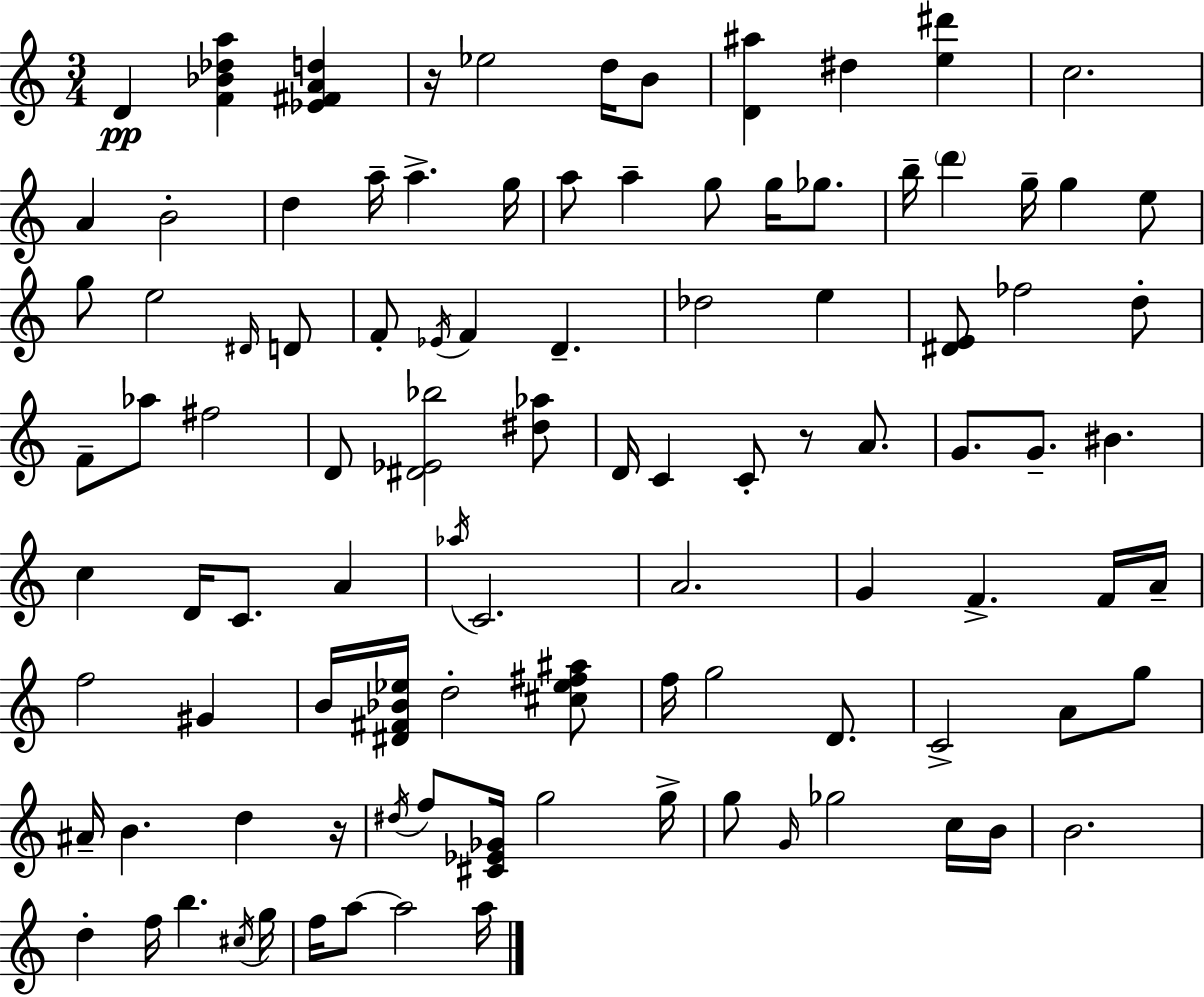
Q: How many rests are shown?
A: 3